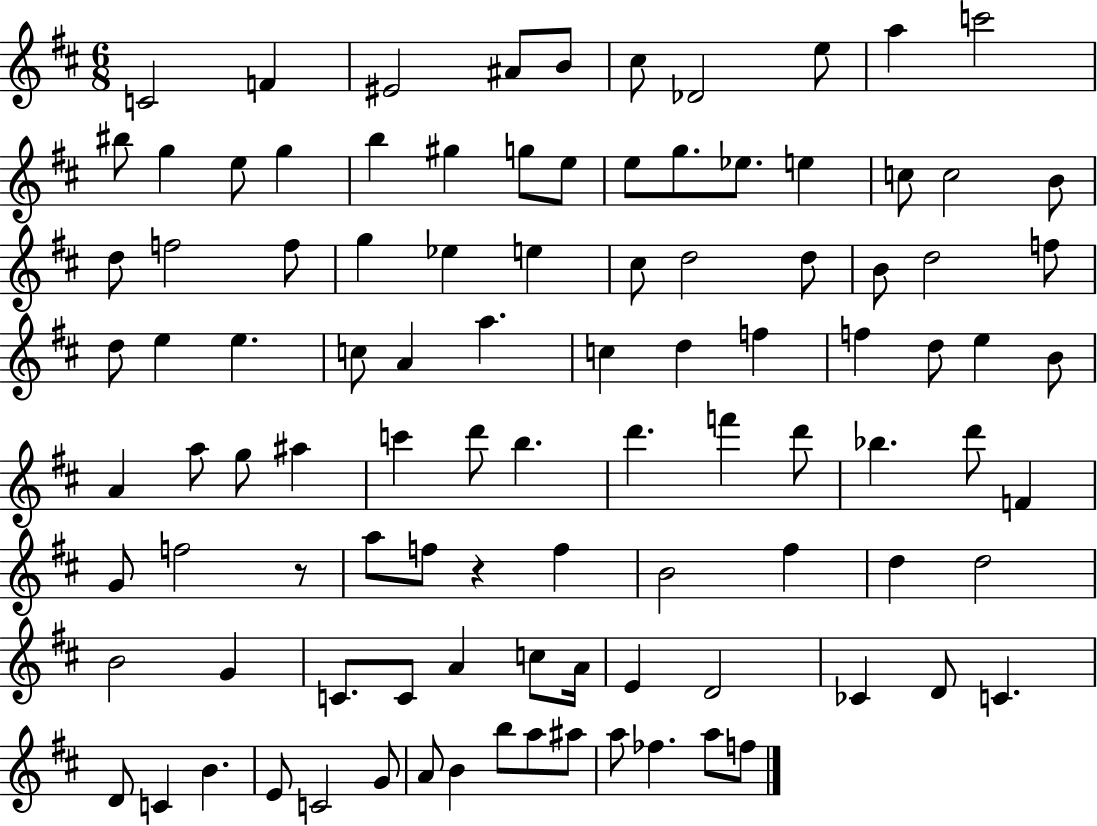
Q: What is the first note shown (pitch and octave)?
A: C4